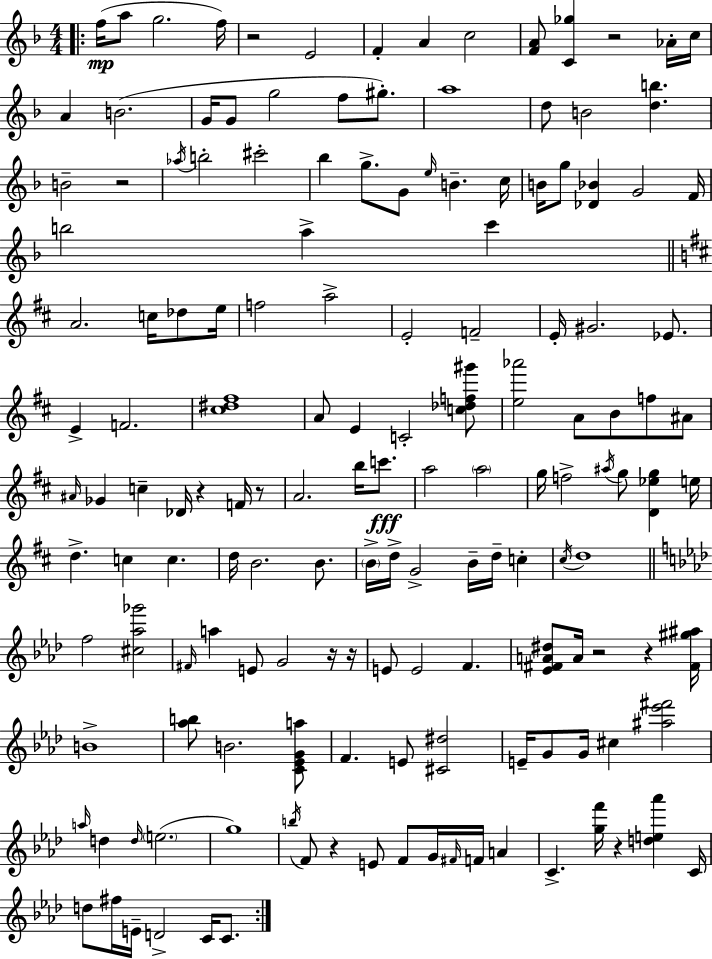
{
  \clef treble
  \numericTimeSignature
  \time 4/4
  \key d \minor
  \repeat volta 2 { \bar ".|:" f''16(\mp a''8 g''2. f''16) | r2 e'2 | f'4-. a'4 c''2 | <f' a'>8 <c' ges''>4 r2 aes'16-. c''16 | \break a'4 b'2.( | g'16 g'8 g''2 f''8 gis''8.-.) | a''1 | d''8 b'2 <d'' b''>4. | \break b'2-- r2 | \acciaccatura { aes''16 } b''2-. cis'''2-. | bes''4 g''8.-> g'8 \grace { e''16 } b'4.-- c''16 | b'16 g''8 <des' bes'>4 g'2 f'16 | \break b''2 a''4-> c'''4 | \bar "||" \break \key b \minor a'2. c''16 des''8 e''16 | f''2 a''2-> | e'2-. f'2-- | e'16-. gis'2. ees'8. | \break e'4-> f'2. | <cis'' dis'' fis''>1 | a'8 e'4 c'2-. <c'' des'' f'' gis'''>8 | <e'' aes'''>2 a'8 b'8 f''8 ais'8 | \break \grace { ais'16 } ges'4 c''4-- des'16 r4 f'16 r8 | a'2. b''16 c'''8.\fff | a''2 \parenthesize a''2 | g''16 f''2-> \acciaccatura { ais''16 } g''8 <d' ees'' g''>4 e''16 | \break d''4.-> c''4 c''4. | d''16 b'2. b'8. | \parenthesize b'16-> d''16-> g'2-> b'16-- d''16-- c''4-. | \acciaccatura { cis''16 } d''1 | \break \bar "||" \break \key f \minor f''2 <cis'' aes'' ges'''>2 | \grace { fis'16 } a''4 e'8 g'2 r16 r16 | e'8 e'2 f'4. | <ees' fis' a' dis''>8 a'16 r2 r4 <fis' gis'' ais''>16 | \break b'1-> | <aes'' b''>8 b'2. <c' ees' g' a''>8 | f'4. e'8 <cis' dis''>2 | e'16-- g'8 g'16 cis''4 <ais'' ees''' fis'''>2 | \break \grace { a''16 } d''4 \grace { d''16 }( \parenthesize e''2. | g''1) | \acciaccatura { b''16 } f'8 r4 e'8 f'8 g'16 \grace { fis'16 } f'16 a'4 | c'4.-> <g'' f'''>16 r4 <d'' e'' aes'''>4 c'16 | \break d''8 fis''16 e'16-- d'2-> c'16 c'8. | }
}